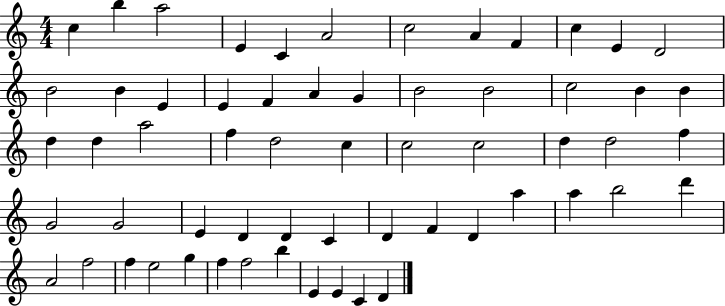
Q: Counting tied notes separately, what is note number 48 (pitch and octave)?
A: D6